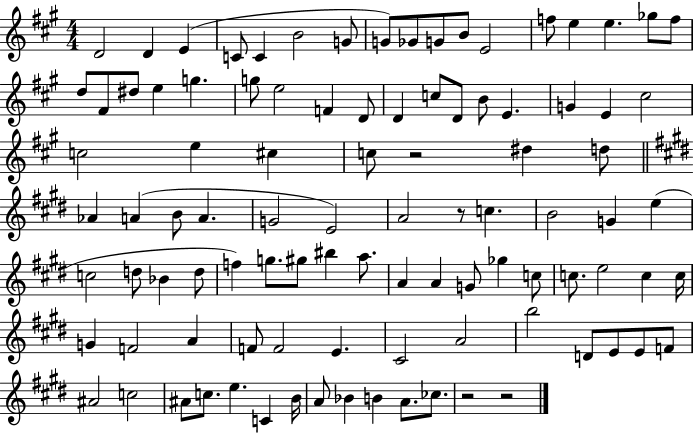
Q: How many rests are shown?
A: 4